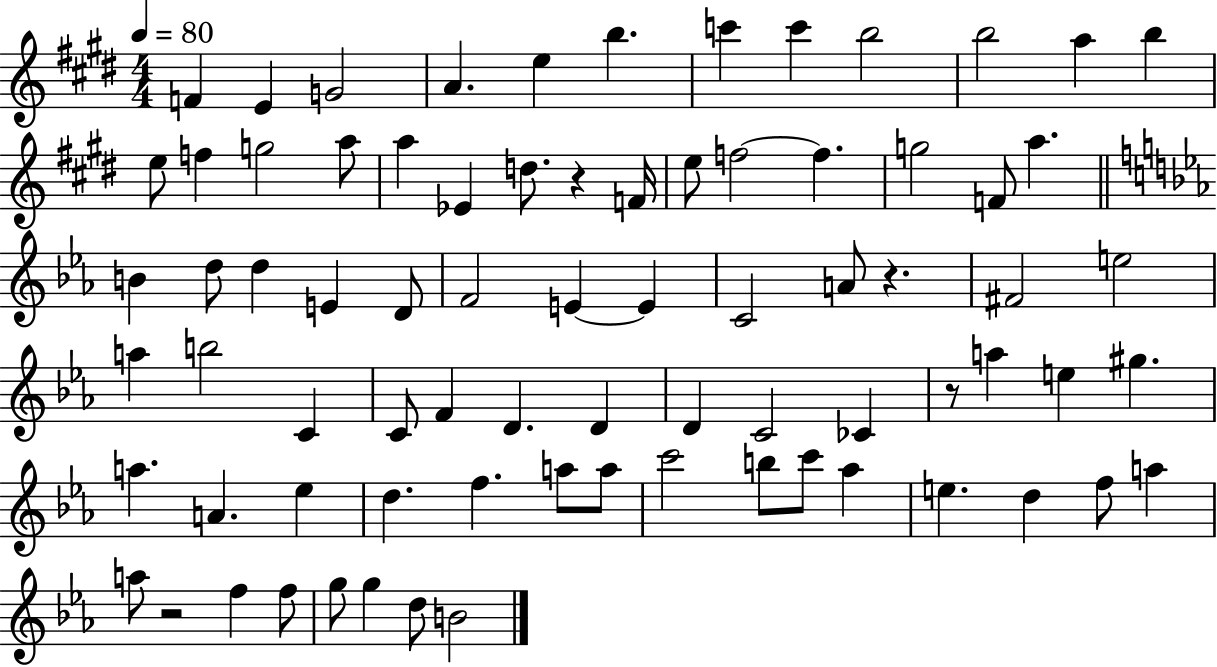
F4/q E4/q G4/h A4/q. E5/q B5/q. C6/q C6/q B5/h B5/h A5/q B5/q E5/e F5/q G5/h A5/e A5/q Eb4/q D5/e. R/q F4/s E5/e F5/h F5/q. G5/h F4/e A5/q. B4/q D5/e D5/q E4/q D4/e F4/h E4/q E4/q C4/h A4/e R/q. F#4/h E5/h A5/q B5/h C4/q C4/e F4/q D4/q. D4/q D4/q C4/h Cb4/q R/e A5/q E5/q G#5/q. A5/q. A4/q. Eb5/q D5/q. F5/q. A5/e A5/e C6/h B5/e C6/e Ab5/q E5/q. D5/q F5/e A5/q A5/e R/h F5/q F5/e G5/e G5/q D5/e B4/h